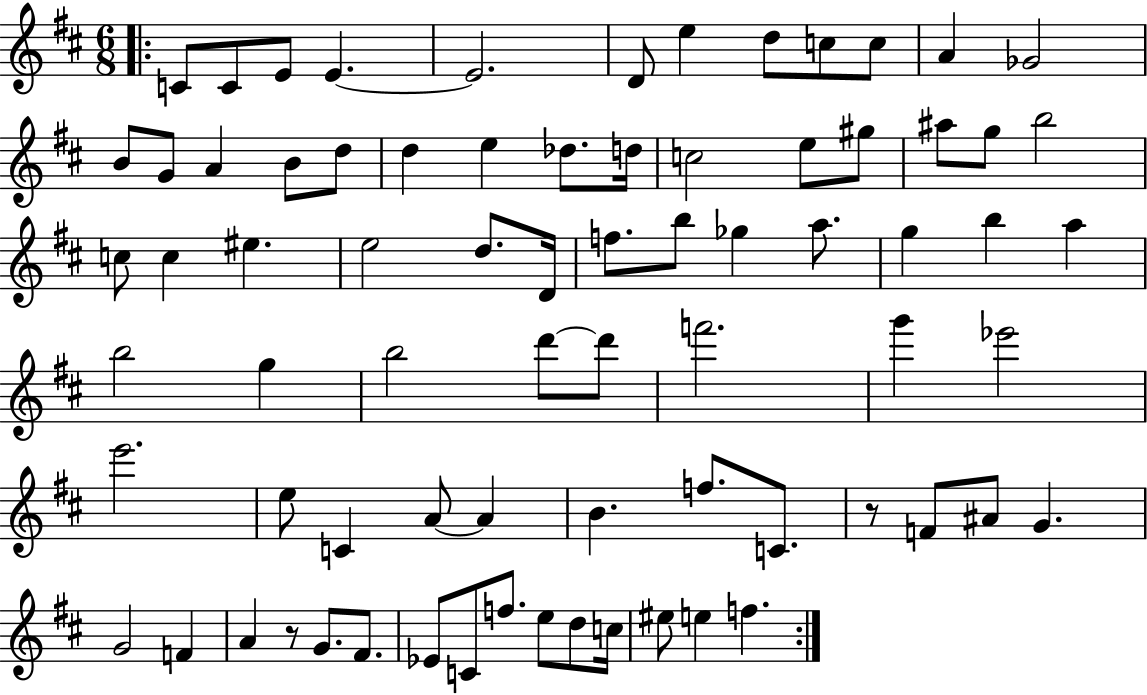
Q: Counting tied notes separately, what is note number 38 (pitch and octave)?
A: G5